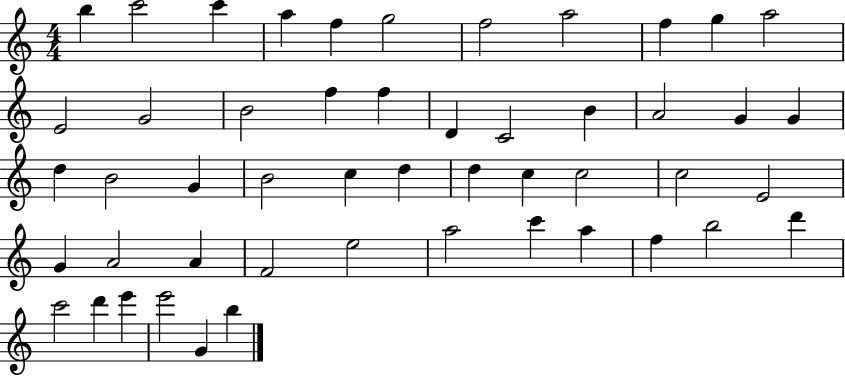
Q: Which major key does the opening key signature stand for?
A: C major